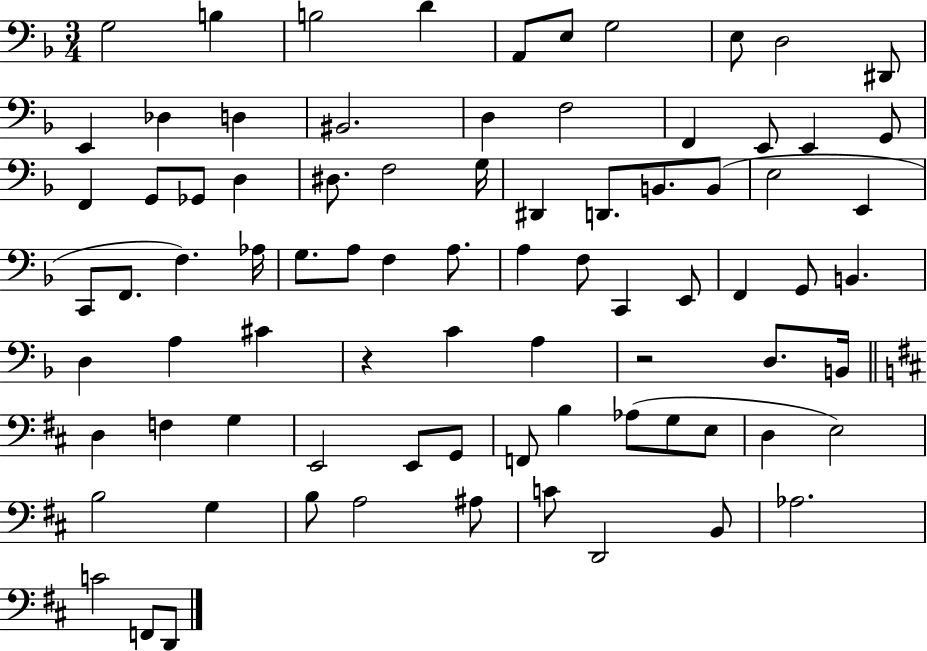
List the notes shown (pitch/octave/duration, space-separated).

G3/h B3/q B3/h D4/q A2/e E3/e G3/h E3/e D3/h D#2/e E2/q Db3/q D3/q B#2/h. D3/q F3/h F2/q E2/e E2/q G2/e F2/q G2/e Gb2/e D3/q D#3/e. F3/h G3/s D#2/q D2/e. B2/e. B2/e E3/h E2/q C2/e F2/e. F3/q. Ab3/s G3/e. A3/e F3/q A3/e. A3/q F3/e C2/q E2/e F2/q G2/e B2/q. D3/q A3/q C#4/q R/q C4/q A3/q R/h D3/e. B2/s D3/q F3/q G3/q E2/h E2/e G2/e F2/e B3/q Ab3/e G3/e E3/e D3/q E3/h B3/h G3/q B3/e A3/h A#3/e C4/e D2/h B2/e Ab3/h. C4/h F2/e D2/e